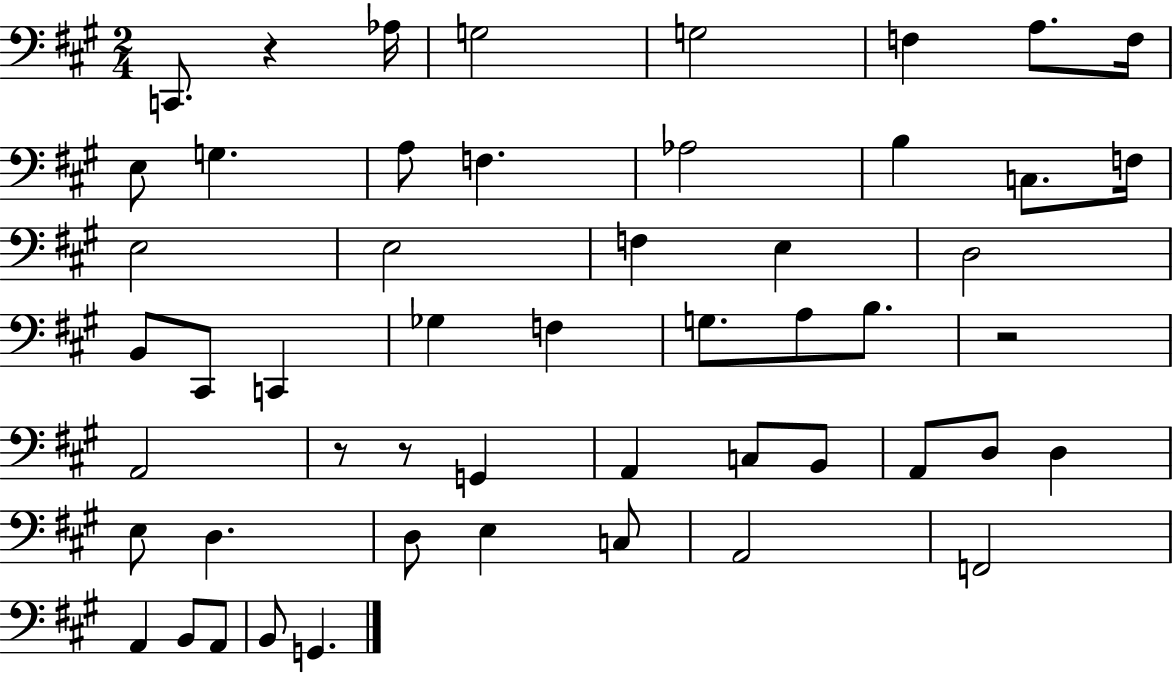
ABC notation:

X:1
T:
M:2/4
L:1/8
K:A clef=bass
=C,,3/2 z2 _A,/2 | =G,4 | =G,4 | =F,2 A,3/2 =F,/2 |
E, =G,3 | A, =F,3 | _A,4 | B,2 =C,3/2 =F,/2 |
E,4 | E,4 | =F,2 E,2 | D,4 |
B,, C,, =C,,2 | _G,2 =F,2 | =G,3/2 A, B,3/2 | z4 |
A,,4 | z z =G,,2 | A,,2 =C, B,, | A,, D, D,2 |
E, D,3 | D, E,2 =C, | A,,4 | =F,,4 |
A,,2 B,, A,, | B,, =G,,3 |]